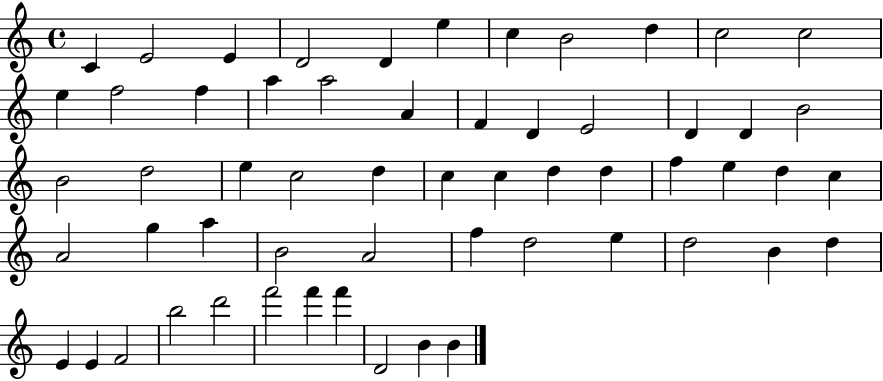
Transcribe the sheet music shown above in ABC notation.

X:1
T:
M:C
L:1/8
K:C
C2 E4 E2 | D4 D2 e2 | c2 B4 d2 | c4 c4 |
e2 f4 f2 | a2 a4 A2 | F2 D2 E4 | D2 D2 B4 |
B4 d4 | e2 c4 d2 | c2 c2 d2 d2 | f2 e2 d2 c2 |
A4 g2 a2 | B4 A4 | f2 d4 e2 | d4 B2 d2 |
E2 E2 F4 | b4 d'4 | f'4 f'2 f'2 | D4 B2 B2 |]